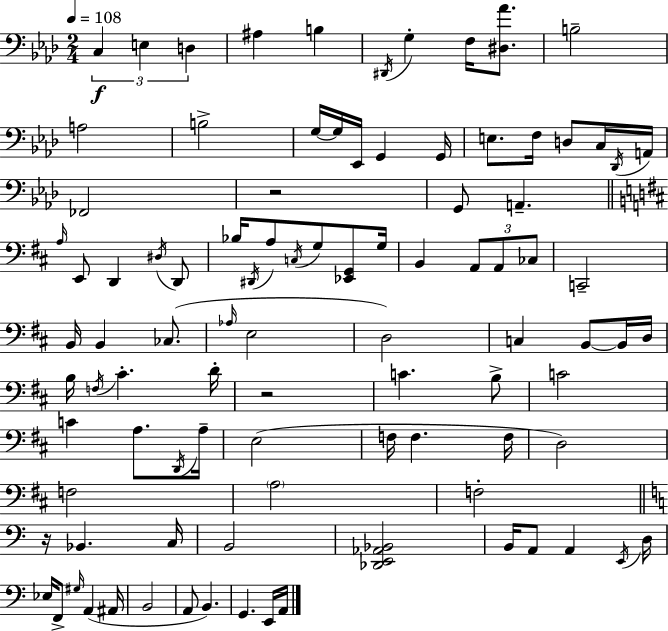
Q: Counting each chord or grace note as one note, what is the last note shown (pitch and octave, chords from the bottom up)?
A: A2